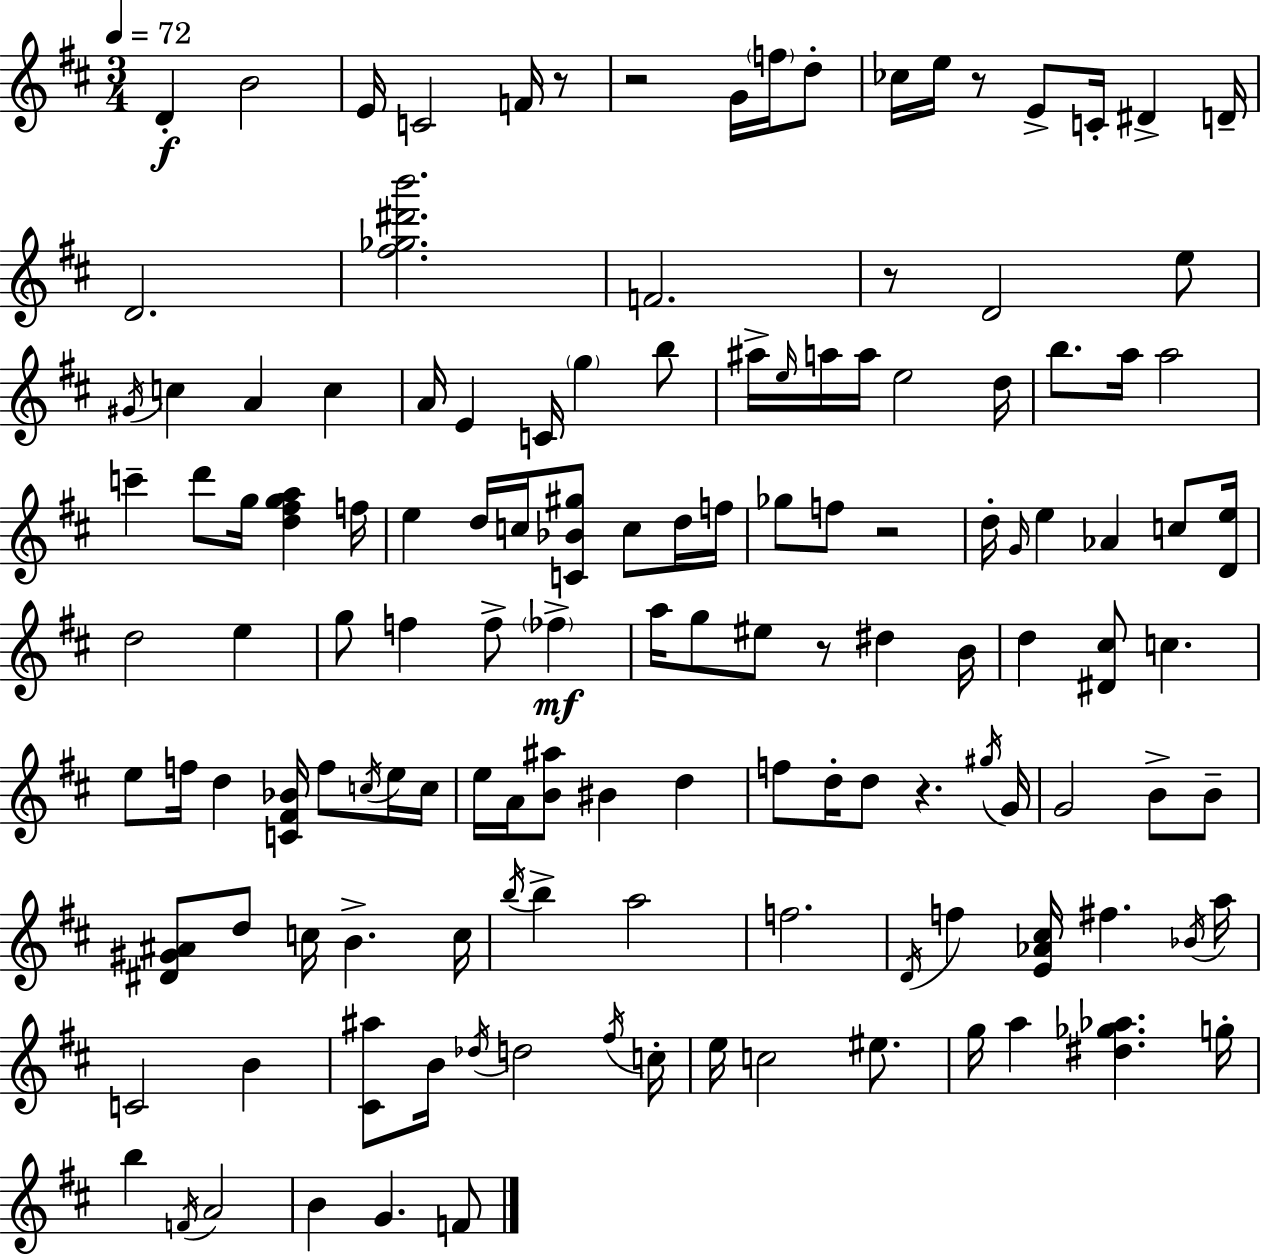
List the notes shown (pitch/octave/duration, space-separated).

D4/q B4/h E4/s C4/h F4/s R/e R/h G4/s F5/s D5/e Cb5/s E5/s R/e E4/e C4/s D#4/q D4/s D4/h. [F#5,Gb5,D#6,B6]/h. F4/h. R/e D4/h E5/e {G#4/s} C5/q A4/q C5/q A4/s E4/q C4/s G5/q B5/e A#5/s {E5/s} A5/s A5/s E5/h D5/s B5/e. A5/s A5/h C6/q D6/e G5/s [D5,F#5,G5,A5]/q F5/s E5/q D5/s C5/s [C4,Bb4,G#5]/e C5/e D5/s F5/s Gb5/e F5/e R/h D5/s {G4/s} E5/q Ab4/q C5/e [D4,E5]/s D5/h E5/q G5/e F5/q F5/e Fb5/q A5/s G5/e E#5/e R/e D#5/q B4/s D5/q [D#4,C#5]/e C5/q. E5/e F5/s D5/q [C4,F#4,Bb4]/s F5/e {C5/s} E5/s C5/s E5/s A4/s [B4,A#5]/e B#4/q D5/q F5/e D5/s D5/e R/q. {G#5/s} G4/s G4/h B4/e B4/e [D#4,G#4,A#4]/e D5/e C5/s B4/q. C5/s {B5/s} B5/q A5/h F5/h. {D4/s} F5/q [E4,Ab4,C#5]/s F#5/q. {Bb4/s} A5/s C4/h B4/q [C#4,A#5]/e B4/s {Db5/s} D5/h {F#5/s} C5/s E5/s C5/h E#5/e. G5/s A5/q [D#5,Gb5,Ab5]/q. G5/s B5/q {F4/s} A4/h B4/q G4/q. F4/e